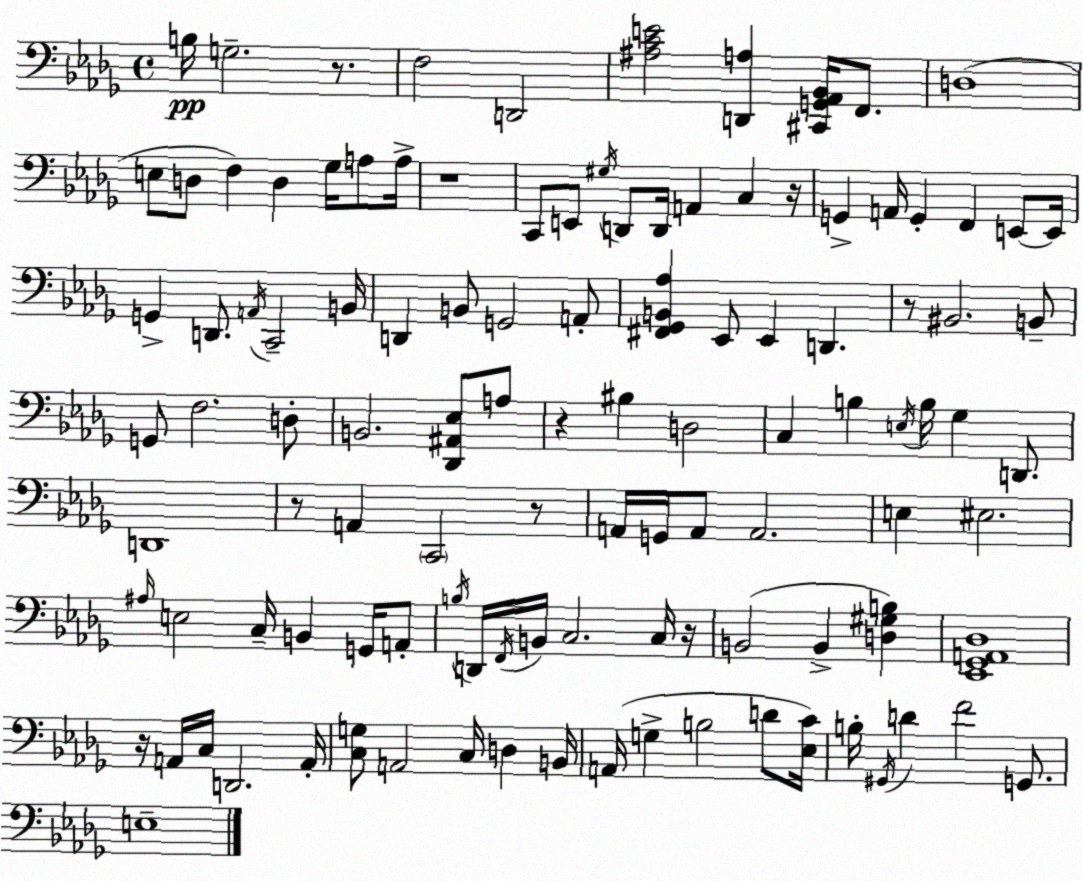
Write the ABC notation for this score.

X:1
T:
M:C
L:1/8
K:Bbm clef=bass
!pp!=B,/2 !tenuto!=G,6 z3/2 | F,4 =D,,4 | [^A,C=E]4 [=D,,=A,]2 [^C,,=G,,_A,,B,,]/2 F,,3/2 | (=D,8 |
=E, =D, F,2) =D,2 G,/2 =A, !accent!=A,/2 | z8 | C,, =E,, {/^G,/2} =D,, =D,,/2 =A,,2 C,2 z/2 | !accent!=G,,2 =A,,/2 .=G,,2 F,,2 =E,,- =E,,/2 |
!accent!=G,,2 =D,,3/2 {/=A,,/2} !tenuto!C,,4 =B,,/2 | =D,,2 =B,, =G,,4 .=A,, | [^F,,G,,=B,,A,]2 E,, E,,2 =D,,3 | z ^B,,6 !tenuto!=B,, |
=G,, F,6 .=D, | =B,,6 [D,,^A,,E,] =A, | z2 ^B,2 =D,4 | C,2 =B,2 {/=E,/2} =B,/2 G,2 =D,,3/2 |
=D,,8 | z =A,,2 C,,4 z | =A,,/2 =G,,/2 =A,, =A,,6 | =E,2 ^E,6 |
{^A,/2} =E,4 !tenuto!C,/2 =B,,2 =G,,/2 .=A,, | {/=B,/2} =D,,/2 {/F,,/2} =B,,/2 C,6 C,/2 z/2 | (=B,,4 !accent!=B,,2 [=D,^G,=B,]2) | [E,,G,,=A,,D,]8 |
z/2 =A,,/2 C,/2 =D,,6 .=A,,/2 | [C,=G,] =A,,4 C,/2 =D,2 =B,,/2 | (=A,,/2 !accent!=G,2 =B,4 =D [E,C]/2) | .=B,/2 {/^G,,/2} =D2 F4 =G,,3/2 |
!tenuto!=E,8 |]